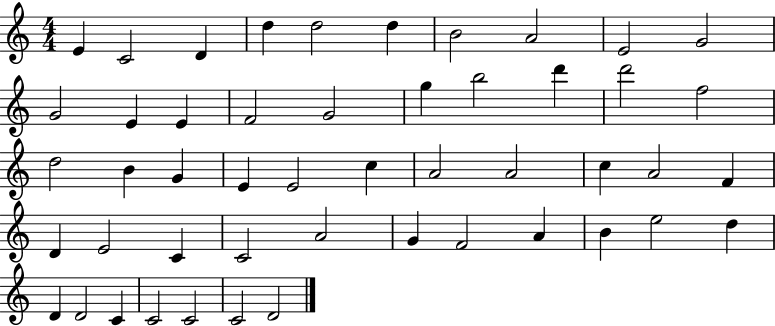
{
  \clef treble
  \numericTimeSignature
  \time 4/4
  \key c \major
  e'4 c'2 d'4 | d''4 d''2 d''4 | b'2 a'2 | e'2 g'2 | \break g'2 e'4 e'4 | f'2 g'2 | g''4 b''2 d'''4 | d'''2 f''2 | \break d''2 b'4 g'4 | e'4 e'2 c''4 | a'2 a'2 | c''4 a'2 f'4 | \break d'4 e'2 c'4 | c'2 a'2 | g'4 f'2 a'4 | b'4 e''2 d''4 | \break d'4 d'2 c'4 | c'2 c'2 | c'2 d'2 | \bar "|."
}